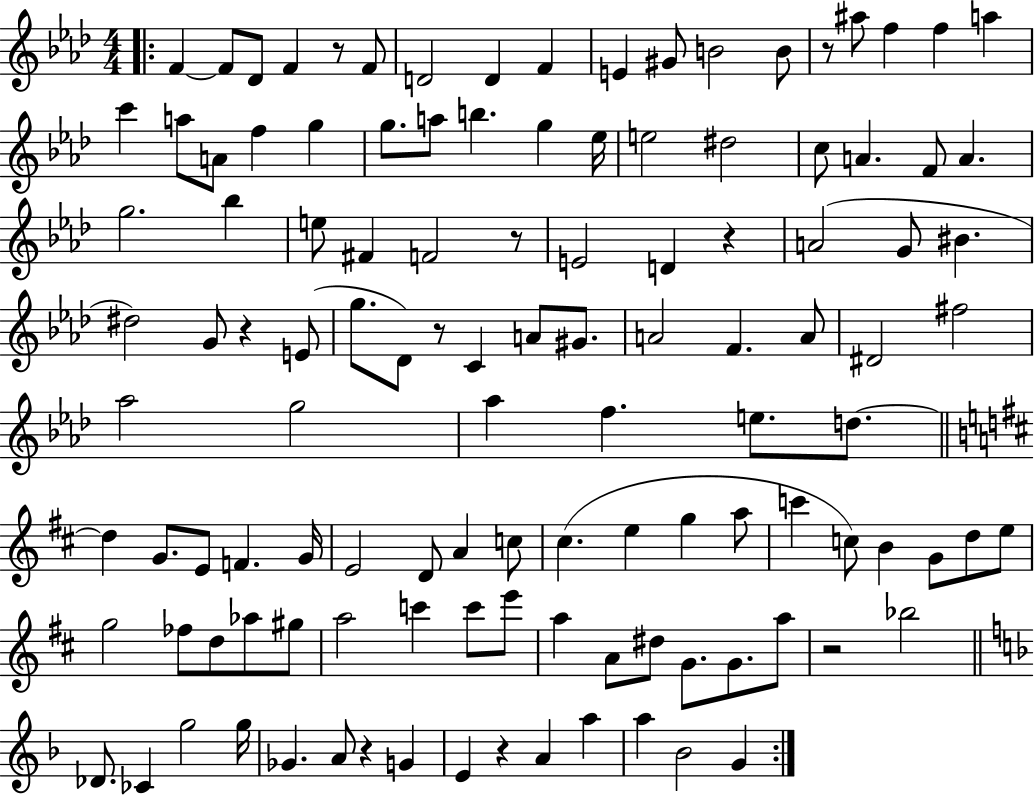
F4/q F4/e Db4/e F4/q R/e F4/e D4/h D4/q F4/q E4/q G#4/e B4/h B4/e R/e A#5/e F5/q F5/q A5/q C6/q A5/e A4/e F5/q G5/q G5/e. A5/e B5/q. G5/q Eb5/s E5/h D#5/h C5/e A4/q. F4/e A4/q. G5/h. Bb5/q E5/e F#4/q F4/h R/e E4/h D4/q R/q A4/h G4/e B#4/q. D#5/h G4/e R/q E4/e G5/e. Db4/e R/e C4/q A4/e G#4/e. A4/h F4/q. A4/e D#4/h F#5/h Ab5/h G5/h Ab5/q F5/q. E5/e. D5/e. D5/q G4/e. E4/e F4/q. G4/s E4/h D4/e A4/q C5/e C#5/q. E5/q G5/q A5/e C6/q C5/e B4/q G4/e D5/e E5/e G5/h Fb5/e D5/e Ab5/e G#5/e A5/h C6/q C6/e E6/e A5/q A4/e D#5/e G4/e. G4/e. A5/e R/h Bb5/h Db4/e. Cb4/q G5/h G5/s Gb4/q. A4/e R/q G4/q E4/q R/q A4/q A5/q A5/q Bb4/h G4/q